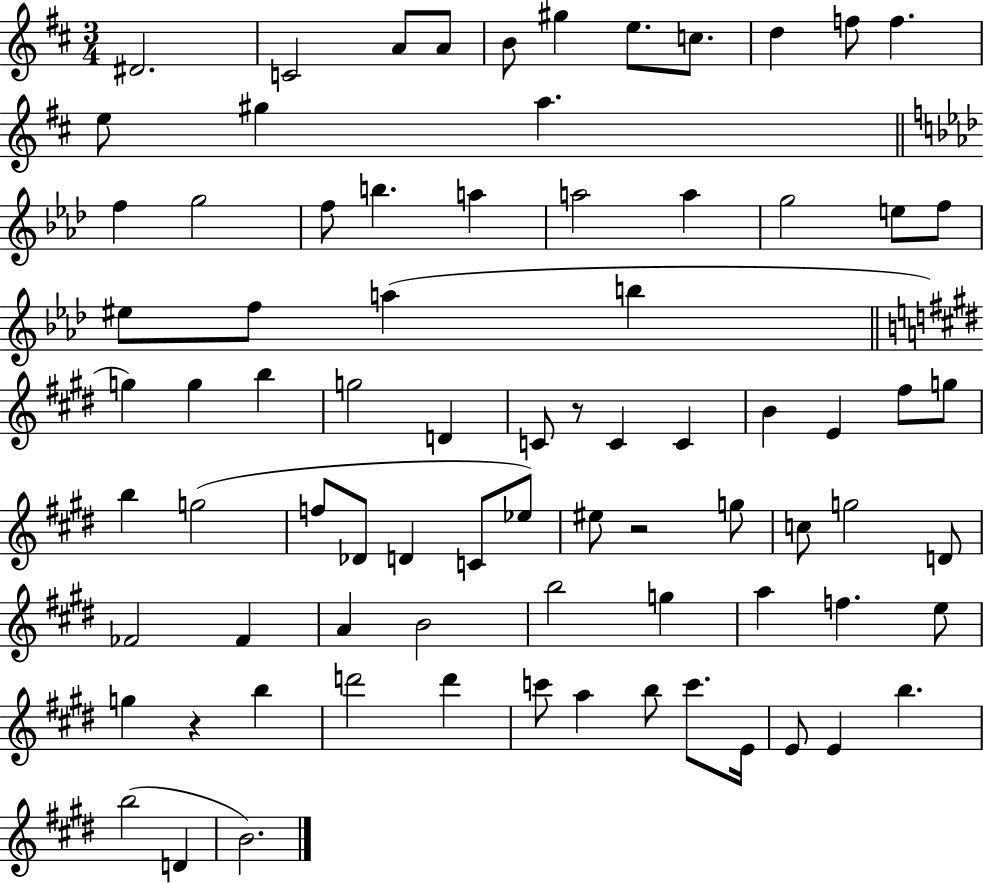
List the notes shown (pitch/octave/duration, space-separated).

D#4/h. C4/h A4/e A4/e B4/e G#5/q E5/e. C5/e. D5/q F5/e F5/q. E5/e G#5/q A5/q. F5/q G5/h F5/e B5/q. A5/q A5/h A5/q G5/h E5/e F5/e E#5/e F5/e A5/q B5/q G5/q G5/q B5/q G5/h D4/q C4/e R/e C4/q C4/q B4/q E4/q F#5/e G5/e B5/q G5/h F5/e Db4/e D4/q C4/e Eb5/e E#5/e R/h G5/e C5/e G5/h D4/e Fb4/h Fb4/q A4/q B4/h B5/h G5/q A5/q F5/q. E5/e G5/q R/q B5/q D6/h D6/q C6/e A5/q B5/e C6/e. E4/s E4/e E4/q B5/q. B5/h D4/q B4/h.